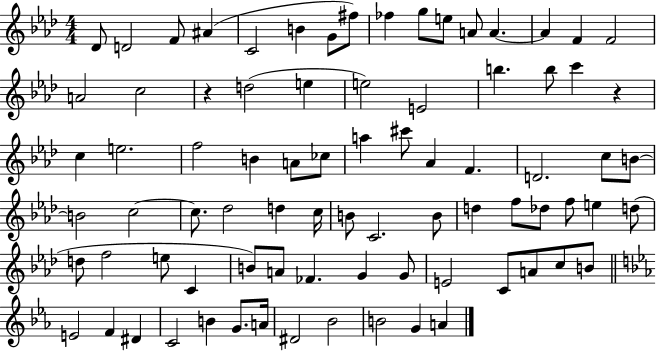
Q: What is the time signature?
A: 4/4